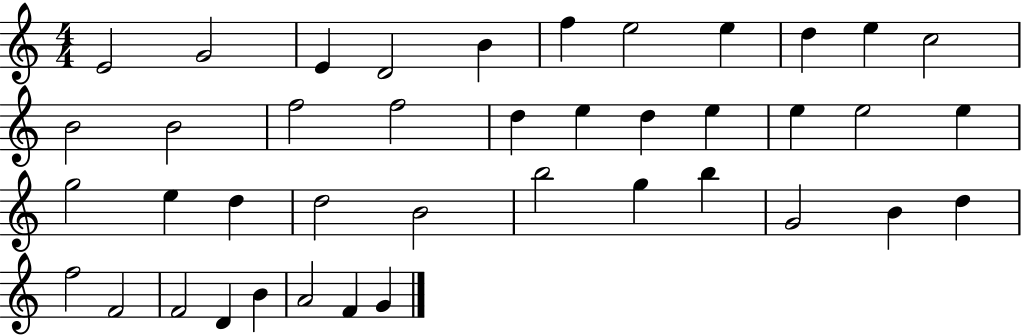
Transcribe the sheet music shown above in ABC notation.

X:1
T:
M:4/4
L:1/8
K:C
E4 G4 | E2 D4 B2 | f2 e4 e2 | d2 e2 c4 |
B4 B4 | f4 f4 | d2 e2 d2 e2 | e2 e4 e2 |
g4 e2 d2 | d4 B4 | b4 g2 b2 | G4 B2 d2 |
f4 F4 | F4 D2 B2 | A4 F2 G2 |]